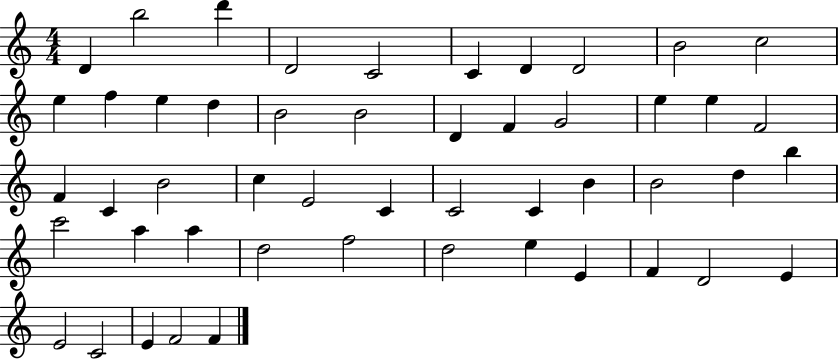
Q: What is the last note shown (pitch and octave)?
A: F4